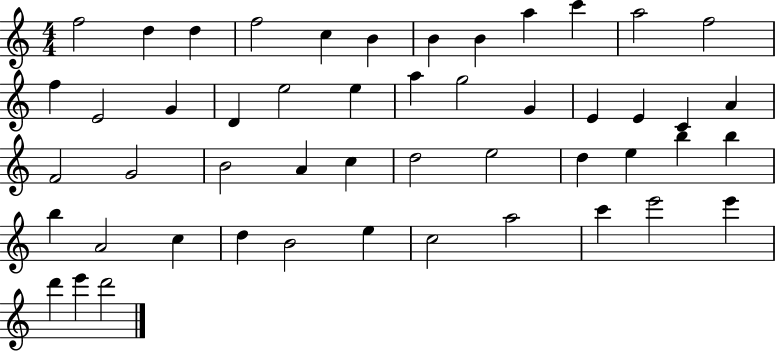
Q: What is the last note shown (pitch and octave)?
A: D6